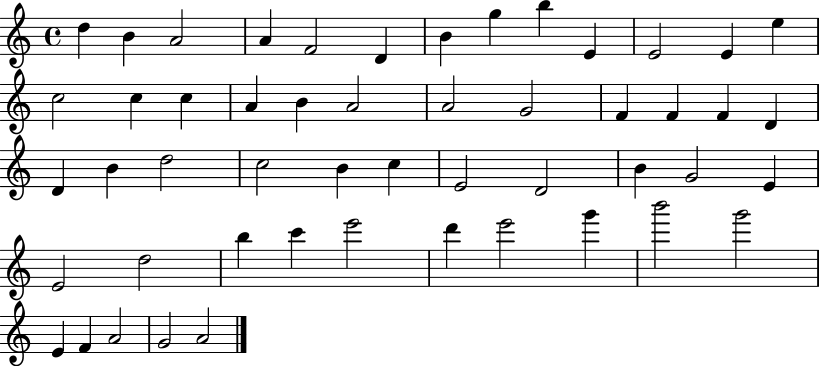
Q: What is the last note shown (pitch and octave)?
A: A4